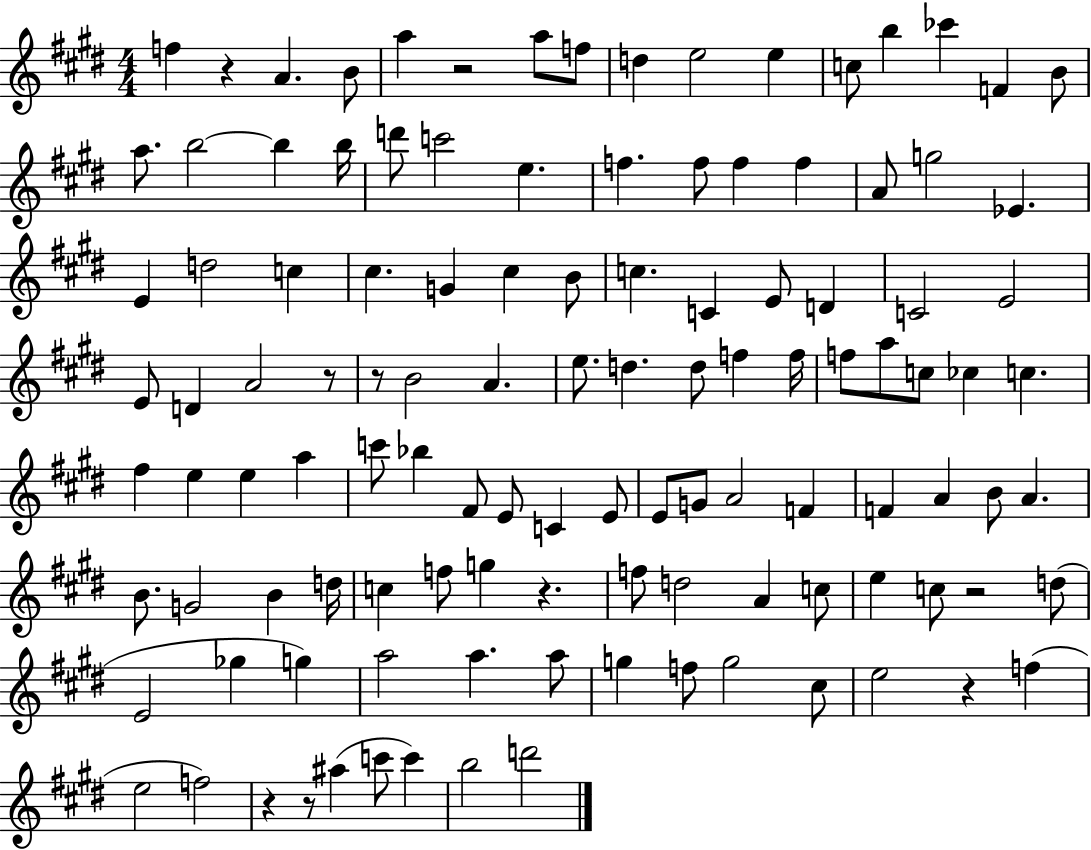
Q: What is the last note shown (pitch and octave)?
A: D6